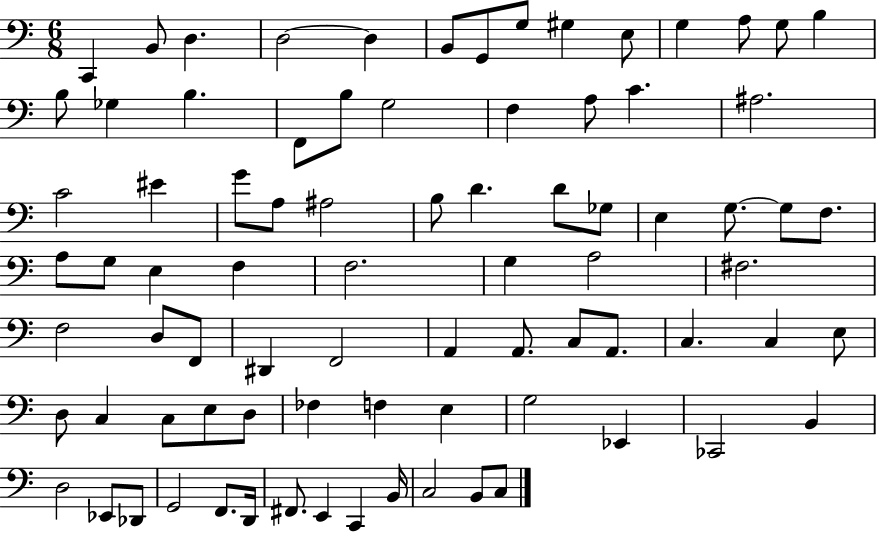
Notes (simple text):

C2/q B2/e D3/q. D3/h D3/q B2/e G2/e G3/e G#3/q E3/e G3/q A3/e G3/e B3/q B3/e Gb3/q B3/q. F2/e B3/e G3/h F3/q A3/e C4/q. A#3/h. C4/h E#4/q G4/e A3/e A#3/h B3/e D4/q. D4/e Gb3/e E3/q G3/e. G3/e F3/e. A3/e G3/e E3/q F3/q F3/h. G3/q A3/h F#3/h. F3/h D3/e F2/e D#2/q F2/h A2/q A2/e. C3/e A2/e. C3/q. C3/q E3/e D3/e C3/q C3/e E3/e D3/e Fb3/q F3/q E3/q G3/h Eb2/q Cb2/h B2/q D3/h Eb2/e Db2/e G2/h F2/e. D2/s F#2/e. E2/q C2/q B2/s C3/h B2/e C3/e